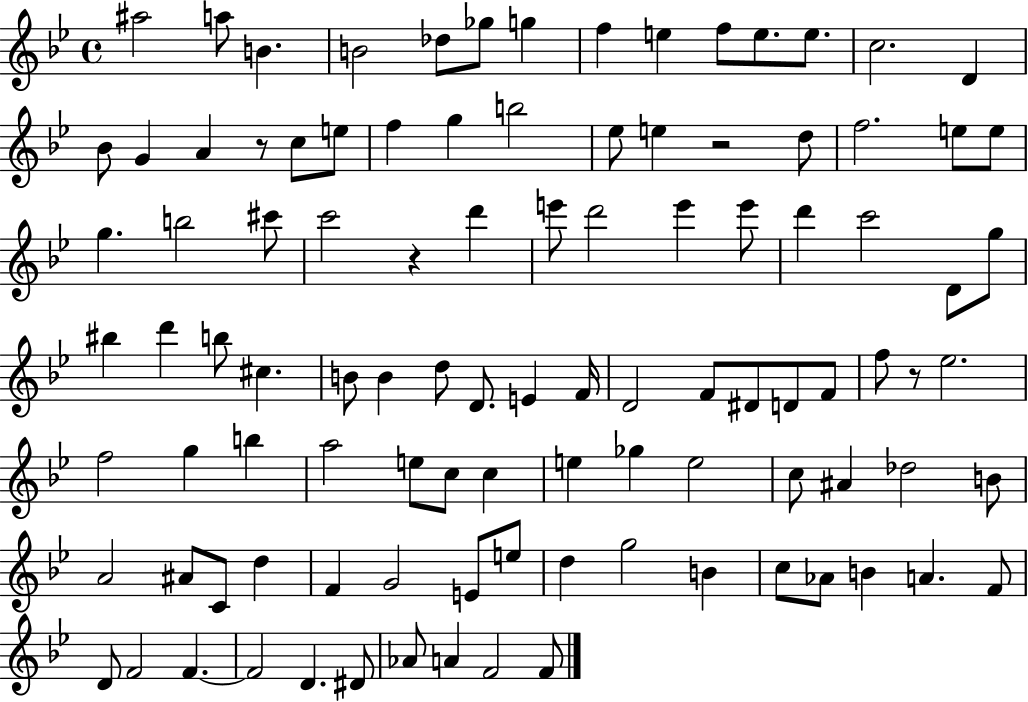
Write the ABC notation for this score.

X:1
T:
M:C
L:1/8
K:Bb
^a4 =a =B3 | =B4 _d _g =g2 | f2 =e2 f =e3/2 =e3/2 | c6 D2 |
B G2 A2 z c =e | f2 g2 =b4 | e =e2 z4 d | f6 =e =e |
g3 =b4 ^c' | c'4 z2 d'2 | =e' d'4 =e'2 =e' | d'2 c'4 D g |
^b2 d'2 =b ^c3 | =B =B2 d D3/2 =E2 F/2 | D4 F ^D =D F | f z e6 |
f4 g2 =b2 | a4 =e c c2 | =e2 _g2 =e4 | c ^A2 _d4 =B |
A4 ^A C d2 | F2 G4 =E =e | d2 g4 =B2 | c _A =B2 =A3 F |
D F4 F3- | F4 D3 ^D | _A =A2 F4 F |]